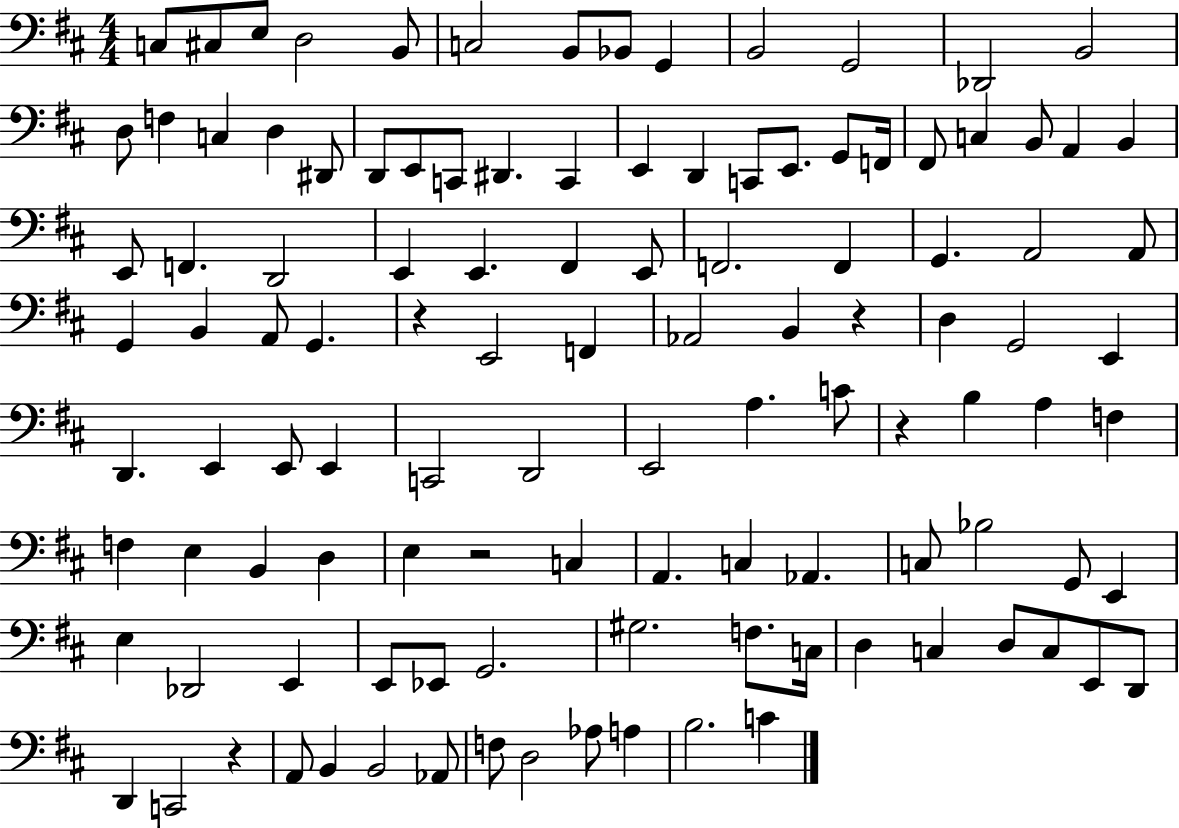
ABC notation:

X:1
T:
M:4/4
L:1/8
K:D clef=bass
=C, ^C, E, D,4 B,, | =C,4 B,, _B,, G,,2 | B,,4 G,,4 | _D,,4 B,,4 |
D, =F,2 =C,2 D,2 ^D,, | D,, E,, =C,, ^D,,3 =C,,2 | E,,2 D,,2 =C,, E,,3/2 G,, =F,,/2 | F,, =C,2 B,, A,,2 B,,2 |
E,, =F,,3 D,,4 | E,,2 E,,3 F,,2 E,, | =F,,6 =F,,2 | G,,3 A,,4 A,, |
G,,2 B,,2 A,, G,,3 | z2 E,,4 =F,,2 | _A,,4 B,,2 z2 | D,2 G,,4 E,,2 |
D,,3 E,,2 E,, E,,2 | =C,,4 D,,4 | E,,4 A,3 =C | z2 B,2 A,2 =F,2 |
=F,2 E,2 B,,2 D,2 | E,2 z4 =C,2 | A,,3 =C,2 _A,,3 | =C, _B,4 G,, E,,2 |
E,2 _D,,4 E,,2 | E,, _E,, G,,6 | ^G,6 =F,3/2 =C,/2 | D,2 =C,2 D, =C, E,, D,, |
D,,2 =C,,4 z2 | A,, B,,2 B,,4 _A,, | =F, D,4 _A, =A,2 | B,6 =C2 |]